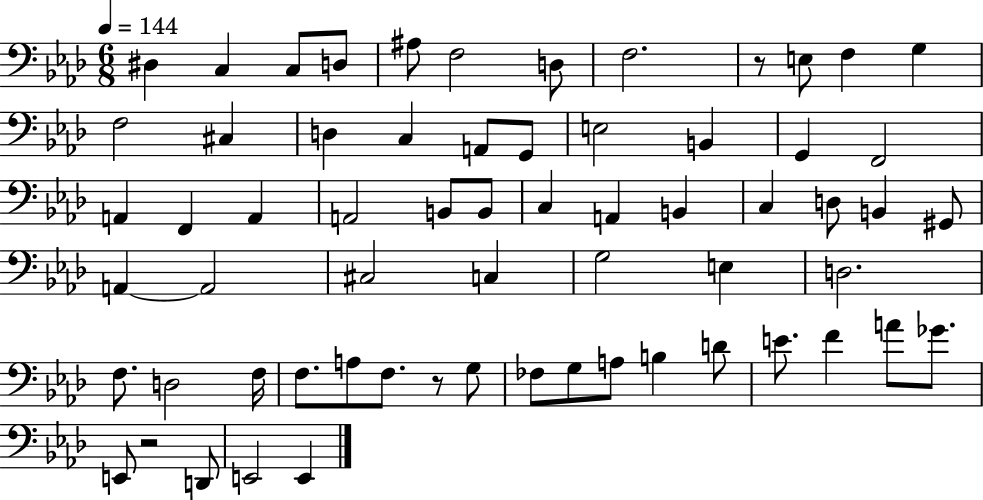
D#3/q C3/q C3/e D3/e A#3/e F3/h D3/e F3/h. R/e E3/e F3/q G3/q F3/h C#3/q D3/q C3/q A2/e G2/e E3/h B2/q G2/q F2/h A2/q F2/q A2/q A2/h B2/e B2/e C3/q A2/q B2/q C3/q D3/e B2/q G#2/e A2/q A2/h C#3/h C3/q G3/h E3/q D3/h. F3/e. D3/h F3/s F3/e. A3/e F3/e. R/e G3/e Fb3/e G3/e A3/e B3/q D4/e E4/e. F4/q A4/e Gb4/e. E2/e R/h D2/e E2/h E2/q